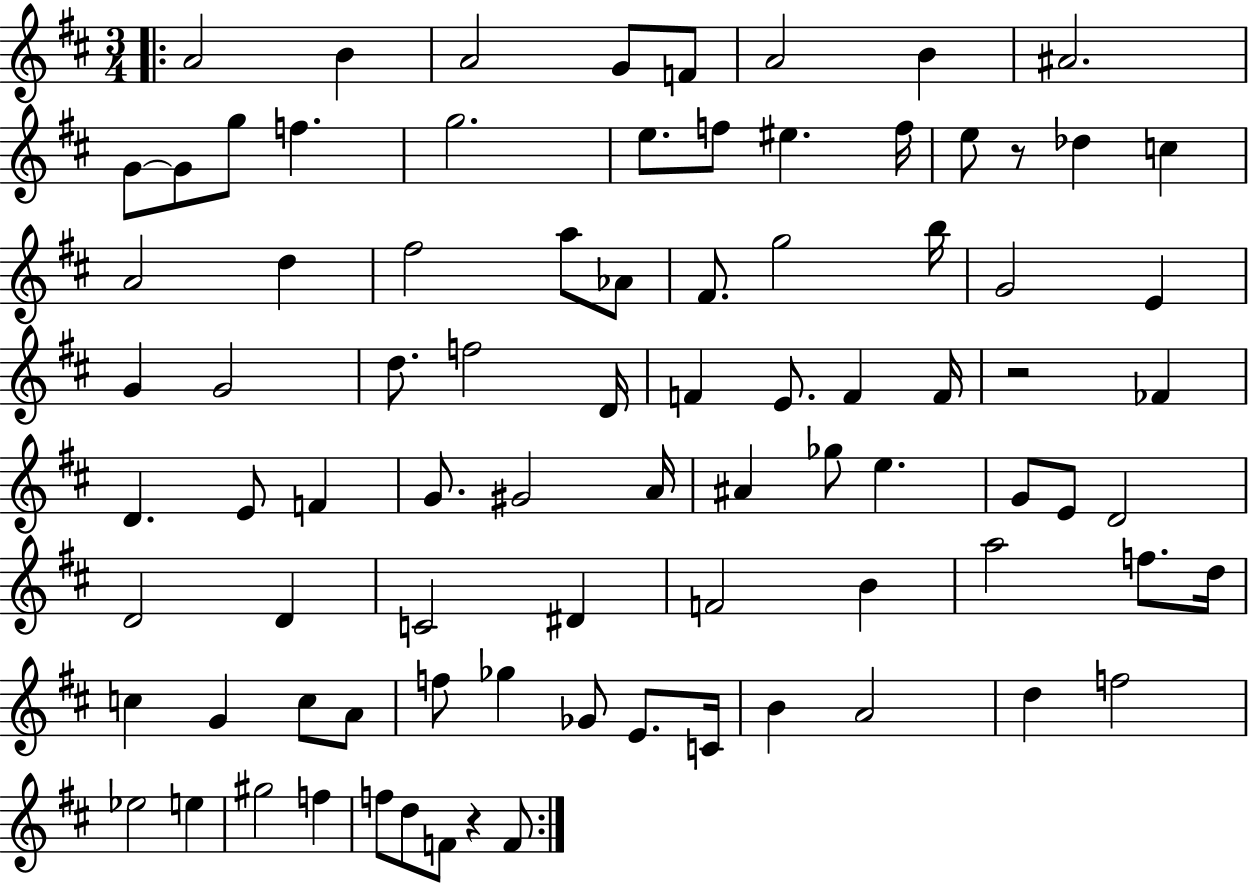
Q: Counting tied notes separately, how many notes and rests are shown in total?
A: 85